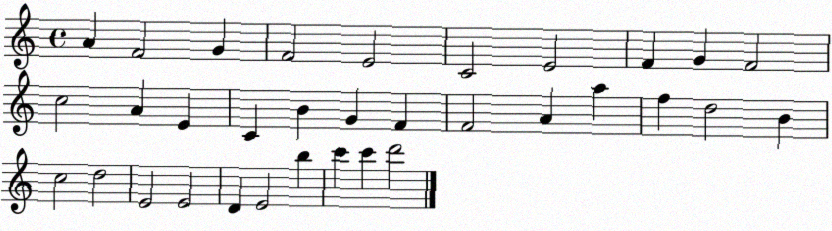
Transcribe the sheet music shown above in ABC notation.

X:1
T:
M:C
L:1/8
K:C
A2 F4 G2 | F4 E4 | C4 E4 | F2 G2 F4 |
c4 A2 E2 | C2 B2 G2 F2 | F4 A2 a2 | f2 d4 B2 |
c4 d4 | E4 E4 | D2 E4 b2 | c'2 c'2 d'4 |]